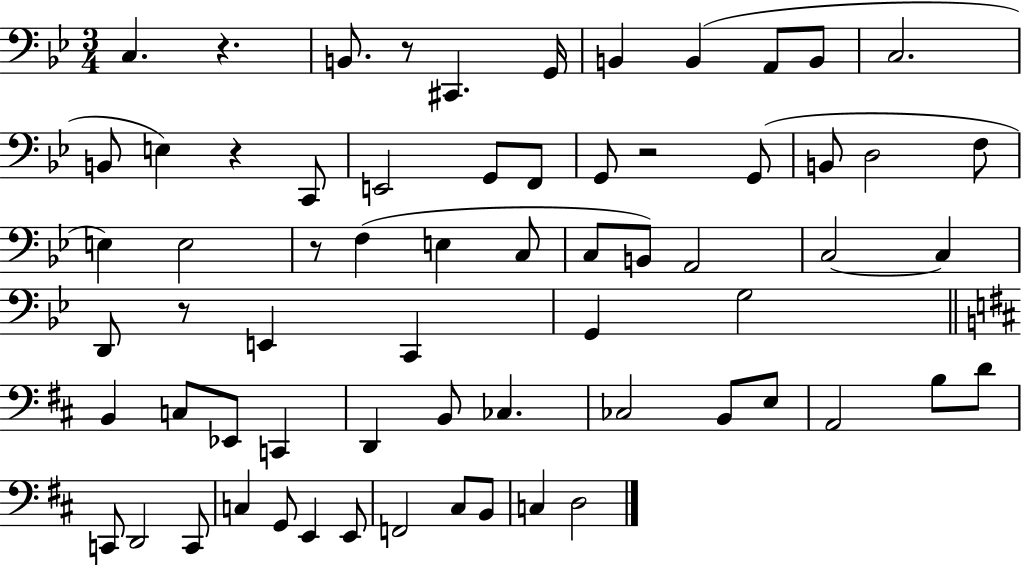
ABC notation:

X:1
T:
M:3/4
L:1/8
K:Bb clef=bass
C,3 z3 | =B,,3/2 z ^C,,3 G,,/2 | =B,,2 (=B,,2 A,, =B,, | C,6 |
=B,, =E,2) z2 C,, | =E,,4 G,, F,, | G,, z4 (G,, | =B,, D,4 F, |
=E,2) =E,4 | z (F,2 =E,2 C, | C, =B,,) A,,4 | C,4- C,2 |
D,, z =E,,2 C,,2 | G,,2 G,4 ||
K:Bm clef=bass
B,,2 =C, _E,, =C,,2 | D,,2 B,, _C,3 | _C,4 B,, E, | A,,4 B, D |
=C,, D,,4 =C,, | =C,2 G,, E,,2 E,, | =F,,4 C, B,, | =C,2 D,4 |]